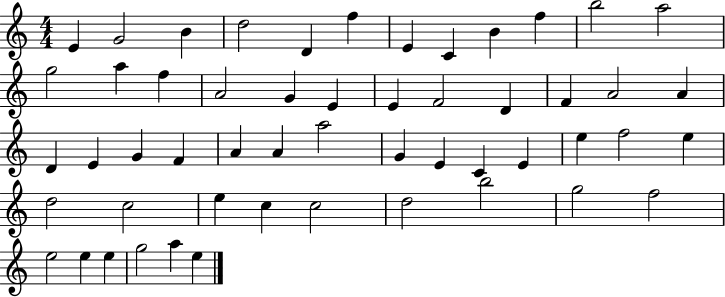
E4/q G4/h B4/q D5/h D4/q F5/q E4/q C4/q B4/q F5/q B5/h A5/h G5/h A5/q F5/q A4/h G4/q E4/q E4/q F4/h D4/q F4/q A4/h A4/q D4/q E4/q G4/q F4/q A4/q A4/q A5/h G4/q E4/q C4/q E4/q E5/q F5/h E5/q D5/h C5/h E5/q C5/q C5/h D5/h B5/h G5/h F5/h E5/h E5/q E5/q G5/h A5/q E5/q